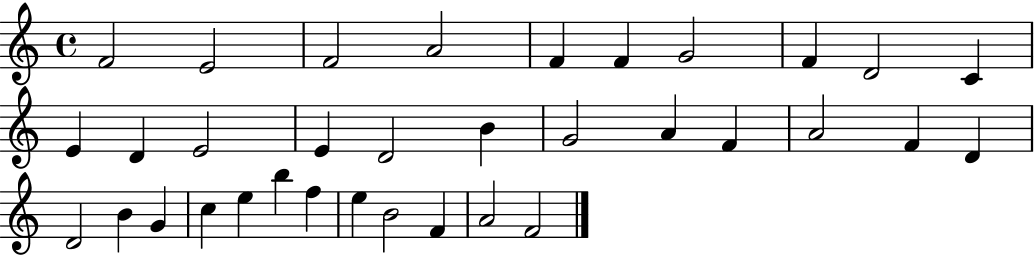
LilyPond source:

{
  \clef treble
  \time 4/4
  \defaultTimeSignature
  \key c \major
  f'2 e'2 | f'2 a'2 | f'4 f'4 g'2 | f'4 d'2 c'4 | \break e'4 d'4 e'2 | e'4 d'2 b'4 | g'2 a'4 f'4 | a'2 f'4 d'4 | \break d'2 b'4 g'4 | c''4 e''4 b''4 f''4 | e''4 b'2 f'4 | a'2 f'2 | \break \bar "|."
}